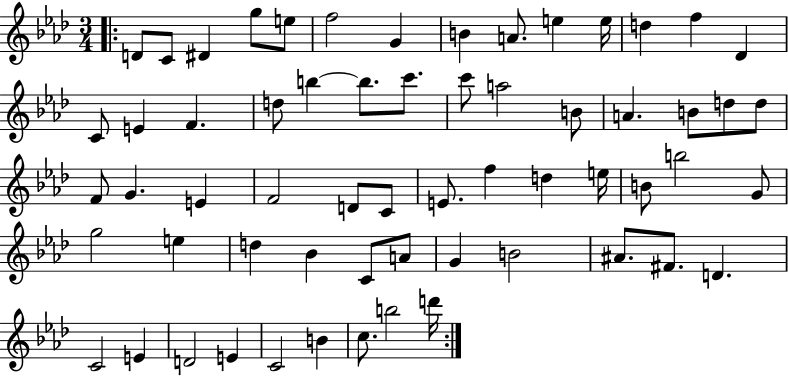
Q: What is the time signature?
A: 3/4